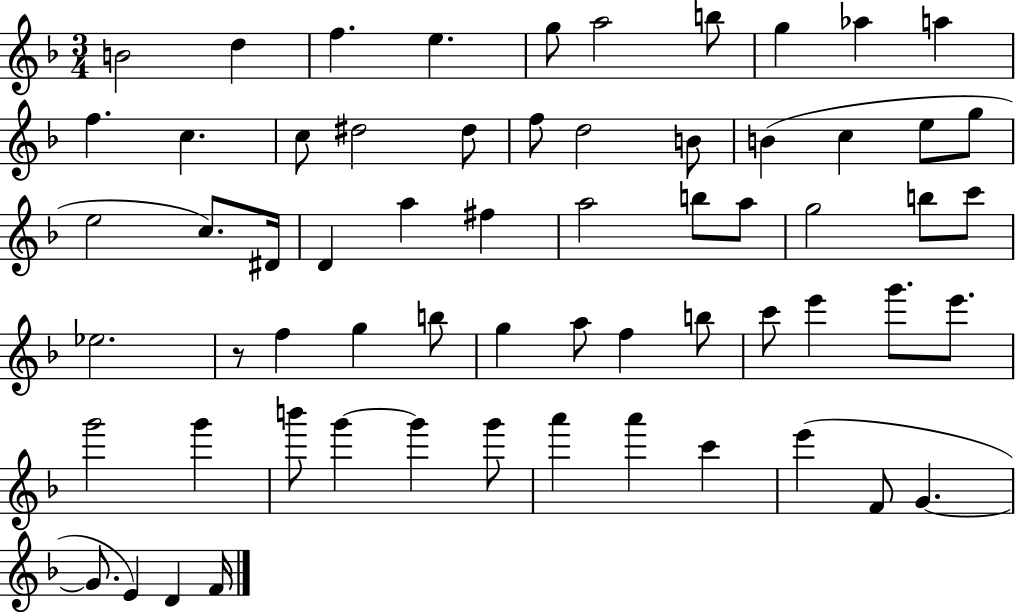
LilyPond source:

{
  \clef treble
  \numericTimeSignature
  \time 3/4
  \key f \major
  b'2 d''4 | f''4. e''4. | g''8 a''2 b''8 | g''4 aes''4 a''4 | \break f''4. c''4. | c''8 dis''2 dis''8 | f''8 d''2 b'8 | b'4( c''4 e''8 g''8 | \break e''2 c''8.) dis'16 | d'4 a''4 fis''4 | a''2 b''8 a''8 | g''2 b''8 c'''8 | \break ees''2. | r8 f''4 g''4 b''8 | g''4 a''8 f''4 b''8 | c'''8 e'''4 g'''8. e'''8. | \break g'''2 g'''4 | b'''8 g'''4~ g'''4 g'''8 | a'''4 a'''4 c'''4 | e'''4( f'8 g'4.~ | \break g'8. e'4) d'4 f'16 | \bar "|."
}